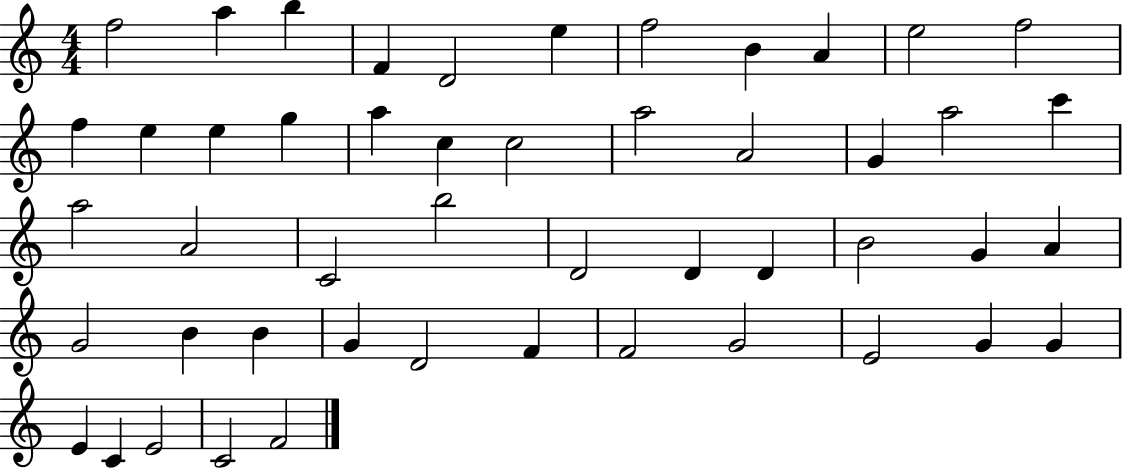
F5/h A5/q B5/q F4/q D4/h E5/q F5/h B4/q A4/q E5/h F5/h F5/q E5/q E5/q G5/q A5/q C5/q C5/h A5/h A4/h G4/q A5/h C6/q A5/h A4/h C4/h B5/h D4/h D4/q D4/q B4/h G4/q A4/q G4/h B4/q B4/q G4/q D4/h F4/q F4/h G4/h E4/h G4/q G4/q E4/q C4/q E4/h C4/h F4/h